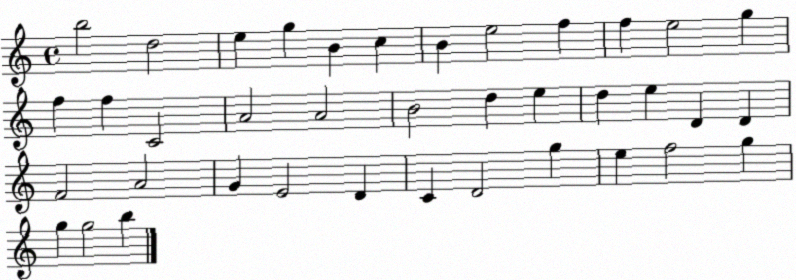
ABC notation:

X:1
T:
M:C
L:1/8
K:C
b4 d4 | e2 g2 B2 c2 | B2 e4 f2 | f2 e4 g2 |
f2 f2 C4 | A4 A4 | B4 d2 e2 | d2 e2 D2 D2 |
F4 A4 | G2 E4 D2 | C2 D4 g2 | e2 f4 g2 |
g2 g4 b2 |]